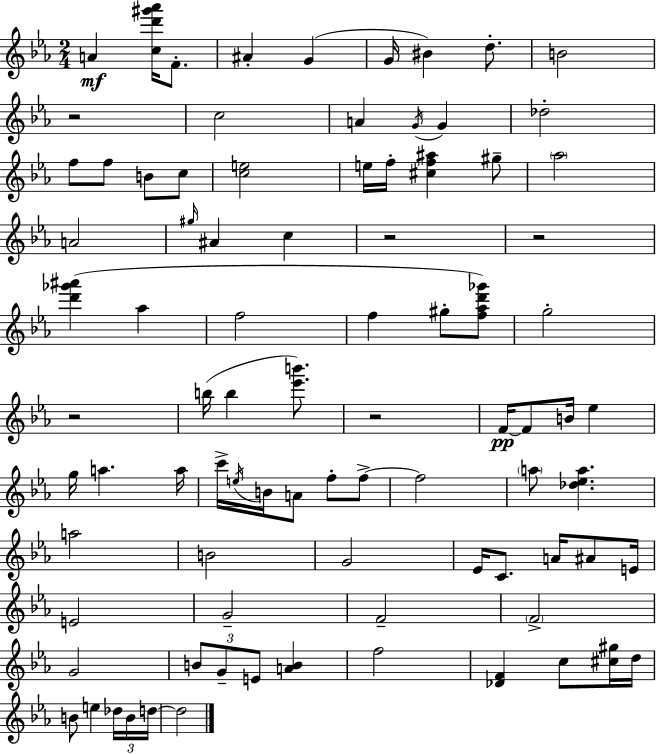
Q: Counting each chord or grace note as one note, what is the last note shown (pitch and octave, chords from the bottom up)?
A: D5